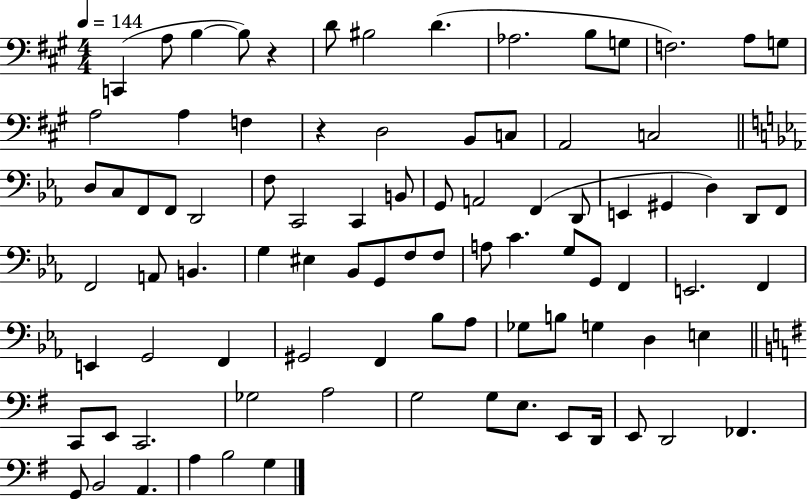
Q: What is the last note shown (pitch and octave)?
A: G3